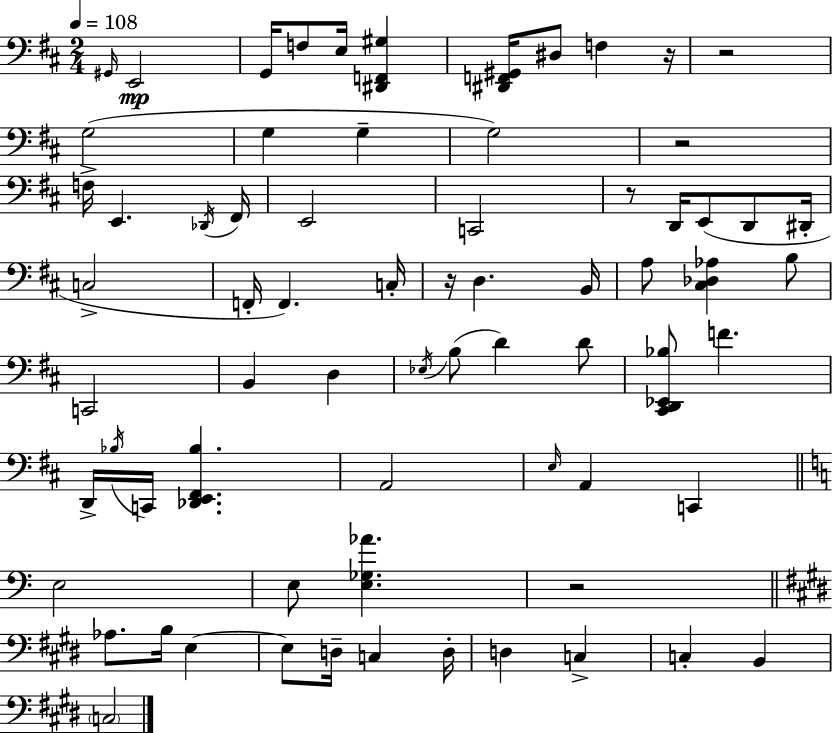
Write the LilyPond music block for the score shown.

{
  \clef bass
  \numericTimeSignature
  \time 2/4
  \key d \major
  \tempo 4 = 108
  \grace { gis,16 }\mp e,2 | g,16 f8 e16 <dis, f, gis>4 | <dis, f, gis,>16 dis8 f4 r16 | r2 | \break g2( | g4 g4-- | g2) | r2 | \break f16-> e,4. \acciaccatura { des,16 } fis,16 | e,2 | c,2 | r8 d,16 e,8( d,8 dis,16-. | \break c2-> | f,16-. f,4.) c16-. | r16 d4. b,16 | a8 <cis des aes>4 b8 | \break c,2 | b,4 d4 | \acciaccatura { ees16 }( b8 d'4) d'8 | <cis, d, ees, bes>8 f'4. | \break d,16-> \acciaccatura { bes16 } c,16 <des, e, fis, bes>4. | a,2 | \grace { e16 } a,4 c,4 | \bar "||" \break \key c \major e2 | e8 <e ges aes'>4. | r2 | \bar "||" \break \key e \major aes8. b16 e4~ | e8 d16-- c4 d16-. | d4 c4-> | c4-. b,4 | \break \parenthesize c2 | \bar "|."
}